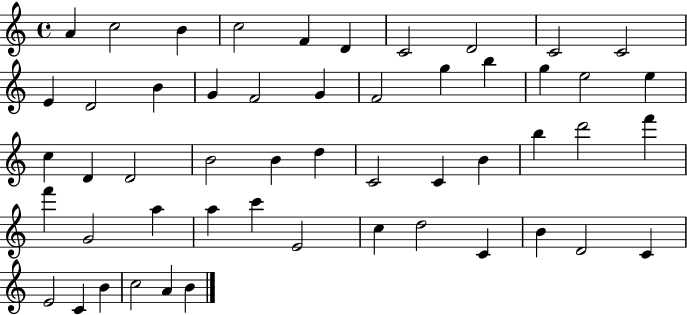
{
  \clef treble
  \time 4/4
  \defaultTimeSignature
  \key c \major
  a'4 c''2 b'4 | c''2 f'4 d'4 | c'2 d'2 | c'2 c'2 | \break e'4 d'2 b'4 | g'4 f'2 g'4 | f'2 g''4 b''4 | g''4 e''2 e''4 | \break c''4 d'4 d'2 | b'2 b'4 d''4 | c'2 c'4 b'4 | b''4 d'''2 f'''4 | \break f'''4 g'2 a''4 | a''4 c'''4 e'2 | c''4 d''2 c'4 | b'4 d'2 c'4 | \break e'2 c'4 b'4 | c''2 a'4 b'4 | \bar "|."
}